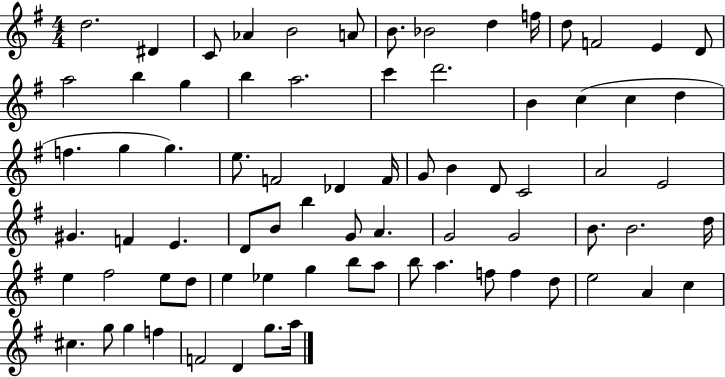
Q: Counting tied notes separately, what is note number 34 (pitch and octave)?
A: B4